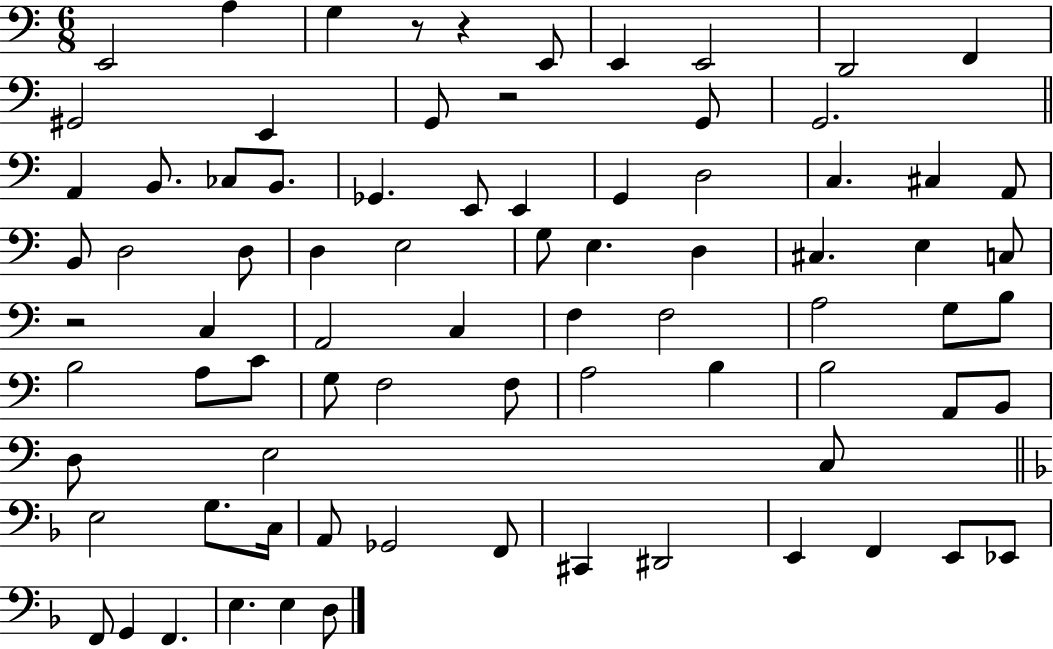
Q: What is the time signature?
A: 6/8